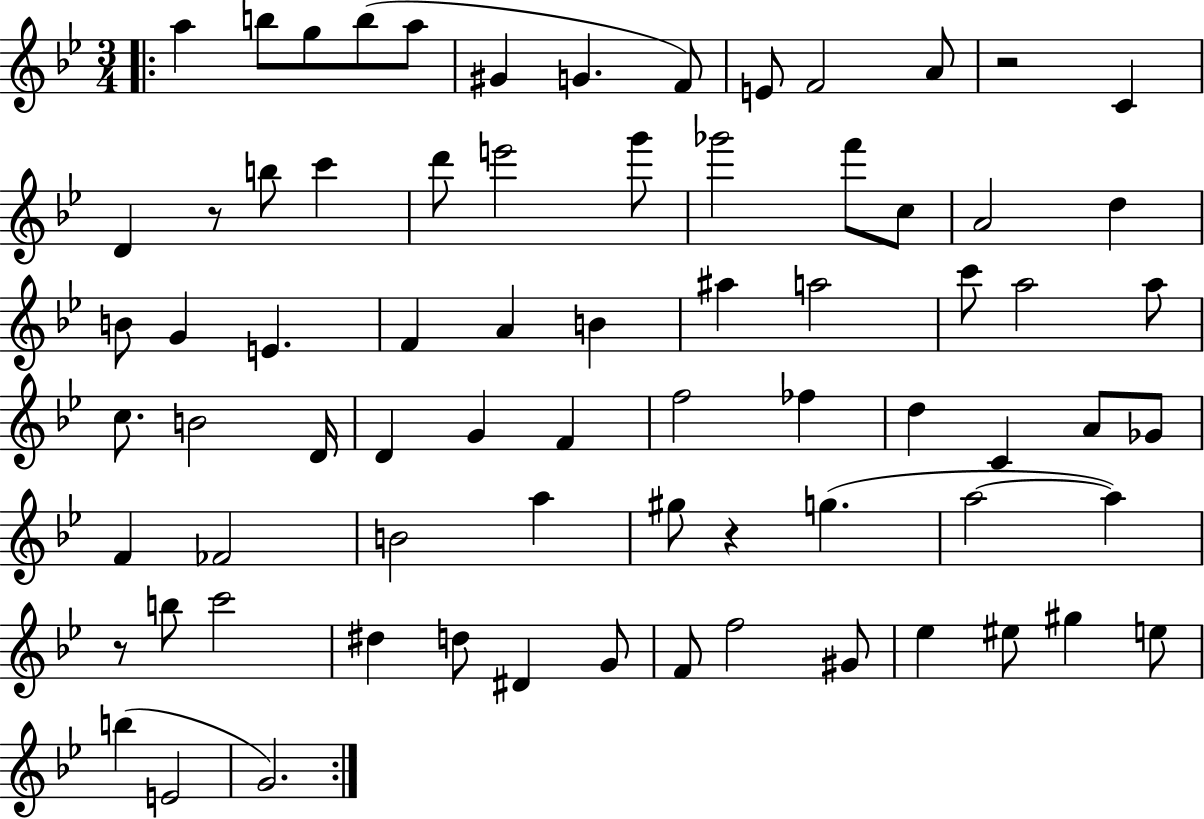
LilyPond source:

{
  \clef treble
  \numericTimeSignature
  \time 3/4
  \key bes \major
  \repeat volta 2 { \bar ".|:" a''4 b''8 g''8 b''8( a''8 | gis'4 g'4. f'8) | e'8 f'2 a'8 | r2 c'4 | \break d'4 r8 b''8 c'''4 | d'''8 e'''2 g'''8 | ges'''2 f'''8 c''8 | a'2 d''4 | \break b'8 g'4 e'4. | f'4 a'4 b'4 | ais''4 a''2 | c'''8 a''2 a''8 | \break c''8. b'2 d'16 | d'4 g'4 f'4 | f''2 fes''4 | d''4 c'4 a'8 ges'8 | \break f'4 fes'2 | b'2 a''4 | gis''8 r4 g''4.( | a''2~ a''4) | \break r8 b''8 c'''2 | dis''4 d''8 dis'4 g'8 | f'8 f''2 gis'8 | ees''4 eis''8 gis''4 e''8 | \break b''4( e'2 | g'2.) | }
}